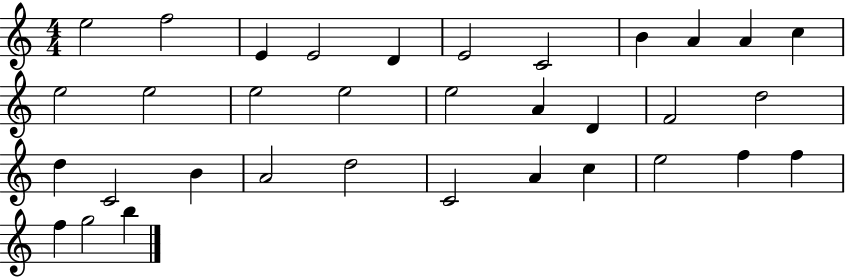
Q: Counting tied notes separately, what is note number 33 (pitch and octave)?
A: G5